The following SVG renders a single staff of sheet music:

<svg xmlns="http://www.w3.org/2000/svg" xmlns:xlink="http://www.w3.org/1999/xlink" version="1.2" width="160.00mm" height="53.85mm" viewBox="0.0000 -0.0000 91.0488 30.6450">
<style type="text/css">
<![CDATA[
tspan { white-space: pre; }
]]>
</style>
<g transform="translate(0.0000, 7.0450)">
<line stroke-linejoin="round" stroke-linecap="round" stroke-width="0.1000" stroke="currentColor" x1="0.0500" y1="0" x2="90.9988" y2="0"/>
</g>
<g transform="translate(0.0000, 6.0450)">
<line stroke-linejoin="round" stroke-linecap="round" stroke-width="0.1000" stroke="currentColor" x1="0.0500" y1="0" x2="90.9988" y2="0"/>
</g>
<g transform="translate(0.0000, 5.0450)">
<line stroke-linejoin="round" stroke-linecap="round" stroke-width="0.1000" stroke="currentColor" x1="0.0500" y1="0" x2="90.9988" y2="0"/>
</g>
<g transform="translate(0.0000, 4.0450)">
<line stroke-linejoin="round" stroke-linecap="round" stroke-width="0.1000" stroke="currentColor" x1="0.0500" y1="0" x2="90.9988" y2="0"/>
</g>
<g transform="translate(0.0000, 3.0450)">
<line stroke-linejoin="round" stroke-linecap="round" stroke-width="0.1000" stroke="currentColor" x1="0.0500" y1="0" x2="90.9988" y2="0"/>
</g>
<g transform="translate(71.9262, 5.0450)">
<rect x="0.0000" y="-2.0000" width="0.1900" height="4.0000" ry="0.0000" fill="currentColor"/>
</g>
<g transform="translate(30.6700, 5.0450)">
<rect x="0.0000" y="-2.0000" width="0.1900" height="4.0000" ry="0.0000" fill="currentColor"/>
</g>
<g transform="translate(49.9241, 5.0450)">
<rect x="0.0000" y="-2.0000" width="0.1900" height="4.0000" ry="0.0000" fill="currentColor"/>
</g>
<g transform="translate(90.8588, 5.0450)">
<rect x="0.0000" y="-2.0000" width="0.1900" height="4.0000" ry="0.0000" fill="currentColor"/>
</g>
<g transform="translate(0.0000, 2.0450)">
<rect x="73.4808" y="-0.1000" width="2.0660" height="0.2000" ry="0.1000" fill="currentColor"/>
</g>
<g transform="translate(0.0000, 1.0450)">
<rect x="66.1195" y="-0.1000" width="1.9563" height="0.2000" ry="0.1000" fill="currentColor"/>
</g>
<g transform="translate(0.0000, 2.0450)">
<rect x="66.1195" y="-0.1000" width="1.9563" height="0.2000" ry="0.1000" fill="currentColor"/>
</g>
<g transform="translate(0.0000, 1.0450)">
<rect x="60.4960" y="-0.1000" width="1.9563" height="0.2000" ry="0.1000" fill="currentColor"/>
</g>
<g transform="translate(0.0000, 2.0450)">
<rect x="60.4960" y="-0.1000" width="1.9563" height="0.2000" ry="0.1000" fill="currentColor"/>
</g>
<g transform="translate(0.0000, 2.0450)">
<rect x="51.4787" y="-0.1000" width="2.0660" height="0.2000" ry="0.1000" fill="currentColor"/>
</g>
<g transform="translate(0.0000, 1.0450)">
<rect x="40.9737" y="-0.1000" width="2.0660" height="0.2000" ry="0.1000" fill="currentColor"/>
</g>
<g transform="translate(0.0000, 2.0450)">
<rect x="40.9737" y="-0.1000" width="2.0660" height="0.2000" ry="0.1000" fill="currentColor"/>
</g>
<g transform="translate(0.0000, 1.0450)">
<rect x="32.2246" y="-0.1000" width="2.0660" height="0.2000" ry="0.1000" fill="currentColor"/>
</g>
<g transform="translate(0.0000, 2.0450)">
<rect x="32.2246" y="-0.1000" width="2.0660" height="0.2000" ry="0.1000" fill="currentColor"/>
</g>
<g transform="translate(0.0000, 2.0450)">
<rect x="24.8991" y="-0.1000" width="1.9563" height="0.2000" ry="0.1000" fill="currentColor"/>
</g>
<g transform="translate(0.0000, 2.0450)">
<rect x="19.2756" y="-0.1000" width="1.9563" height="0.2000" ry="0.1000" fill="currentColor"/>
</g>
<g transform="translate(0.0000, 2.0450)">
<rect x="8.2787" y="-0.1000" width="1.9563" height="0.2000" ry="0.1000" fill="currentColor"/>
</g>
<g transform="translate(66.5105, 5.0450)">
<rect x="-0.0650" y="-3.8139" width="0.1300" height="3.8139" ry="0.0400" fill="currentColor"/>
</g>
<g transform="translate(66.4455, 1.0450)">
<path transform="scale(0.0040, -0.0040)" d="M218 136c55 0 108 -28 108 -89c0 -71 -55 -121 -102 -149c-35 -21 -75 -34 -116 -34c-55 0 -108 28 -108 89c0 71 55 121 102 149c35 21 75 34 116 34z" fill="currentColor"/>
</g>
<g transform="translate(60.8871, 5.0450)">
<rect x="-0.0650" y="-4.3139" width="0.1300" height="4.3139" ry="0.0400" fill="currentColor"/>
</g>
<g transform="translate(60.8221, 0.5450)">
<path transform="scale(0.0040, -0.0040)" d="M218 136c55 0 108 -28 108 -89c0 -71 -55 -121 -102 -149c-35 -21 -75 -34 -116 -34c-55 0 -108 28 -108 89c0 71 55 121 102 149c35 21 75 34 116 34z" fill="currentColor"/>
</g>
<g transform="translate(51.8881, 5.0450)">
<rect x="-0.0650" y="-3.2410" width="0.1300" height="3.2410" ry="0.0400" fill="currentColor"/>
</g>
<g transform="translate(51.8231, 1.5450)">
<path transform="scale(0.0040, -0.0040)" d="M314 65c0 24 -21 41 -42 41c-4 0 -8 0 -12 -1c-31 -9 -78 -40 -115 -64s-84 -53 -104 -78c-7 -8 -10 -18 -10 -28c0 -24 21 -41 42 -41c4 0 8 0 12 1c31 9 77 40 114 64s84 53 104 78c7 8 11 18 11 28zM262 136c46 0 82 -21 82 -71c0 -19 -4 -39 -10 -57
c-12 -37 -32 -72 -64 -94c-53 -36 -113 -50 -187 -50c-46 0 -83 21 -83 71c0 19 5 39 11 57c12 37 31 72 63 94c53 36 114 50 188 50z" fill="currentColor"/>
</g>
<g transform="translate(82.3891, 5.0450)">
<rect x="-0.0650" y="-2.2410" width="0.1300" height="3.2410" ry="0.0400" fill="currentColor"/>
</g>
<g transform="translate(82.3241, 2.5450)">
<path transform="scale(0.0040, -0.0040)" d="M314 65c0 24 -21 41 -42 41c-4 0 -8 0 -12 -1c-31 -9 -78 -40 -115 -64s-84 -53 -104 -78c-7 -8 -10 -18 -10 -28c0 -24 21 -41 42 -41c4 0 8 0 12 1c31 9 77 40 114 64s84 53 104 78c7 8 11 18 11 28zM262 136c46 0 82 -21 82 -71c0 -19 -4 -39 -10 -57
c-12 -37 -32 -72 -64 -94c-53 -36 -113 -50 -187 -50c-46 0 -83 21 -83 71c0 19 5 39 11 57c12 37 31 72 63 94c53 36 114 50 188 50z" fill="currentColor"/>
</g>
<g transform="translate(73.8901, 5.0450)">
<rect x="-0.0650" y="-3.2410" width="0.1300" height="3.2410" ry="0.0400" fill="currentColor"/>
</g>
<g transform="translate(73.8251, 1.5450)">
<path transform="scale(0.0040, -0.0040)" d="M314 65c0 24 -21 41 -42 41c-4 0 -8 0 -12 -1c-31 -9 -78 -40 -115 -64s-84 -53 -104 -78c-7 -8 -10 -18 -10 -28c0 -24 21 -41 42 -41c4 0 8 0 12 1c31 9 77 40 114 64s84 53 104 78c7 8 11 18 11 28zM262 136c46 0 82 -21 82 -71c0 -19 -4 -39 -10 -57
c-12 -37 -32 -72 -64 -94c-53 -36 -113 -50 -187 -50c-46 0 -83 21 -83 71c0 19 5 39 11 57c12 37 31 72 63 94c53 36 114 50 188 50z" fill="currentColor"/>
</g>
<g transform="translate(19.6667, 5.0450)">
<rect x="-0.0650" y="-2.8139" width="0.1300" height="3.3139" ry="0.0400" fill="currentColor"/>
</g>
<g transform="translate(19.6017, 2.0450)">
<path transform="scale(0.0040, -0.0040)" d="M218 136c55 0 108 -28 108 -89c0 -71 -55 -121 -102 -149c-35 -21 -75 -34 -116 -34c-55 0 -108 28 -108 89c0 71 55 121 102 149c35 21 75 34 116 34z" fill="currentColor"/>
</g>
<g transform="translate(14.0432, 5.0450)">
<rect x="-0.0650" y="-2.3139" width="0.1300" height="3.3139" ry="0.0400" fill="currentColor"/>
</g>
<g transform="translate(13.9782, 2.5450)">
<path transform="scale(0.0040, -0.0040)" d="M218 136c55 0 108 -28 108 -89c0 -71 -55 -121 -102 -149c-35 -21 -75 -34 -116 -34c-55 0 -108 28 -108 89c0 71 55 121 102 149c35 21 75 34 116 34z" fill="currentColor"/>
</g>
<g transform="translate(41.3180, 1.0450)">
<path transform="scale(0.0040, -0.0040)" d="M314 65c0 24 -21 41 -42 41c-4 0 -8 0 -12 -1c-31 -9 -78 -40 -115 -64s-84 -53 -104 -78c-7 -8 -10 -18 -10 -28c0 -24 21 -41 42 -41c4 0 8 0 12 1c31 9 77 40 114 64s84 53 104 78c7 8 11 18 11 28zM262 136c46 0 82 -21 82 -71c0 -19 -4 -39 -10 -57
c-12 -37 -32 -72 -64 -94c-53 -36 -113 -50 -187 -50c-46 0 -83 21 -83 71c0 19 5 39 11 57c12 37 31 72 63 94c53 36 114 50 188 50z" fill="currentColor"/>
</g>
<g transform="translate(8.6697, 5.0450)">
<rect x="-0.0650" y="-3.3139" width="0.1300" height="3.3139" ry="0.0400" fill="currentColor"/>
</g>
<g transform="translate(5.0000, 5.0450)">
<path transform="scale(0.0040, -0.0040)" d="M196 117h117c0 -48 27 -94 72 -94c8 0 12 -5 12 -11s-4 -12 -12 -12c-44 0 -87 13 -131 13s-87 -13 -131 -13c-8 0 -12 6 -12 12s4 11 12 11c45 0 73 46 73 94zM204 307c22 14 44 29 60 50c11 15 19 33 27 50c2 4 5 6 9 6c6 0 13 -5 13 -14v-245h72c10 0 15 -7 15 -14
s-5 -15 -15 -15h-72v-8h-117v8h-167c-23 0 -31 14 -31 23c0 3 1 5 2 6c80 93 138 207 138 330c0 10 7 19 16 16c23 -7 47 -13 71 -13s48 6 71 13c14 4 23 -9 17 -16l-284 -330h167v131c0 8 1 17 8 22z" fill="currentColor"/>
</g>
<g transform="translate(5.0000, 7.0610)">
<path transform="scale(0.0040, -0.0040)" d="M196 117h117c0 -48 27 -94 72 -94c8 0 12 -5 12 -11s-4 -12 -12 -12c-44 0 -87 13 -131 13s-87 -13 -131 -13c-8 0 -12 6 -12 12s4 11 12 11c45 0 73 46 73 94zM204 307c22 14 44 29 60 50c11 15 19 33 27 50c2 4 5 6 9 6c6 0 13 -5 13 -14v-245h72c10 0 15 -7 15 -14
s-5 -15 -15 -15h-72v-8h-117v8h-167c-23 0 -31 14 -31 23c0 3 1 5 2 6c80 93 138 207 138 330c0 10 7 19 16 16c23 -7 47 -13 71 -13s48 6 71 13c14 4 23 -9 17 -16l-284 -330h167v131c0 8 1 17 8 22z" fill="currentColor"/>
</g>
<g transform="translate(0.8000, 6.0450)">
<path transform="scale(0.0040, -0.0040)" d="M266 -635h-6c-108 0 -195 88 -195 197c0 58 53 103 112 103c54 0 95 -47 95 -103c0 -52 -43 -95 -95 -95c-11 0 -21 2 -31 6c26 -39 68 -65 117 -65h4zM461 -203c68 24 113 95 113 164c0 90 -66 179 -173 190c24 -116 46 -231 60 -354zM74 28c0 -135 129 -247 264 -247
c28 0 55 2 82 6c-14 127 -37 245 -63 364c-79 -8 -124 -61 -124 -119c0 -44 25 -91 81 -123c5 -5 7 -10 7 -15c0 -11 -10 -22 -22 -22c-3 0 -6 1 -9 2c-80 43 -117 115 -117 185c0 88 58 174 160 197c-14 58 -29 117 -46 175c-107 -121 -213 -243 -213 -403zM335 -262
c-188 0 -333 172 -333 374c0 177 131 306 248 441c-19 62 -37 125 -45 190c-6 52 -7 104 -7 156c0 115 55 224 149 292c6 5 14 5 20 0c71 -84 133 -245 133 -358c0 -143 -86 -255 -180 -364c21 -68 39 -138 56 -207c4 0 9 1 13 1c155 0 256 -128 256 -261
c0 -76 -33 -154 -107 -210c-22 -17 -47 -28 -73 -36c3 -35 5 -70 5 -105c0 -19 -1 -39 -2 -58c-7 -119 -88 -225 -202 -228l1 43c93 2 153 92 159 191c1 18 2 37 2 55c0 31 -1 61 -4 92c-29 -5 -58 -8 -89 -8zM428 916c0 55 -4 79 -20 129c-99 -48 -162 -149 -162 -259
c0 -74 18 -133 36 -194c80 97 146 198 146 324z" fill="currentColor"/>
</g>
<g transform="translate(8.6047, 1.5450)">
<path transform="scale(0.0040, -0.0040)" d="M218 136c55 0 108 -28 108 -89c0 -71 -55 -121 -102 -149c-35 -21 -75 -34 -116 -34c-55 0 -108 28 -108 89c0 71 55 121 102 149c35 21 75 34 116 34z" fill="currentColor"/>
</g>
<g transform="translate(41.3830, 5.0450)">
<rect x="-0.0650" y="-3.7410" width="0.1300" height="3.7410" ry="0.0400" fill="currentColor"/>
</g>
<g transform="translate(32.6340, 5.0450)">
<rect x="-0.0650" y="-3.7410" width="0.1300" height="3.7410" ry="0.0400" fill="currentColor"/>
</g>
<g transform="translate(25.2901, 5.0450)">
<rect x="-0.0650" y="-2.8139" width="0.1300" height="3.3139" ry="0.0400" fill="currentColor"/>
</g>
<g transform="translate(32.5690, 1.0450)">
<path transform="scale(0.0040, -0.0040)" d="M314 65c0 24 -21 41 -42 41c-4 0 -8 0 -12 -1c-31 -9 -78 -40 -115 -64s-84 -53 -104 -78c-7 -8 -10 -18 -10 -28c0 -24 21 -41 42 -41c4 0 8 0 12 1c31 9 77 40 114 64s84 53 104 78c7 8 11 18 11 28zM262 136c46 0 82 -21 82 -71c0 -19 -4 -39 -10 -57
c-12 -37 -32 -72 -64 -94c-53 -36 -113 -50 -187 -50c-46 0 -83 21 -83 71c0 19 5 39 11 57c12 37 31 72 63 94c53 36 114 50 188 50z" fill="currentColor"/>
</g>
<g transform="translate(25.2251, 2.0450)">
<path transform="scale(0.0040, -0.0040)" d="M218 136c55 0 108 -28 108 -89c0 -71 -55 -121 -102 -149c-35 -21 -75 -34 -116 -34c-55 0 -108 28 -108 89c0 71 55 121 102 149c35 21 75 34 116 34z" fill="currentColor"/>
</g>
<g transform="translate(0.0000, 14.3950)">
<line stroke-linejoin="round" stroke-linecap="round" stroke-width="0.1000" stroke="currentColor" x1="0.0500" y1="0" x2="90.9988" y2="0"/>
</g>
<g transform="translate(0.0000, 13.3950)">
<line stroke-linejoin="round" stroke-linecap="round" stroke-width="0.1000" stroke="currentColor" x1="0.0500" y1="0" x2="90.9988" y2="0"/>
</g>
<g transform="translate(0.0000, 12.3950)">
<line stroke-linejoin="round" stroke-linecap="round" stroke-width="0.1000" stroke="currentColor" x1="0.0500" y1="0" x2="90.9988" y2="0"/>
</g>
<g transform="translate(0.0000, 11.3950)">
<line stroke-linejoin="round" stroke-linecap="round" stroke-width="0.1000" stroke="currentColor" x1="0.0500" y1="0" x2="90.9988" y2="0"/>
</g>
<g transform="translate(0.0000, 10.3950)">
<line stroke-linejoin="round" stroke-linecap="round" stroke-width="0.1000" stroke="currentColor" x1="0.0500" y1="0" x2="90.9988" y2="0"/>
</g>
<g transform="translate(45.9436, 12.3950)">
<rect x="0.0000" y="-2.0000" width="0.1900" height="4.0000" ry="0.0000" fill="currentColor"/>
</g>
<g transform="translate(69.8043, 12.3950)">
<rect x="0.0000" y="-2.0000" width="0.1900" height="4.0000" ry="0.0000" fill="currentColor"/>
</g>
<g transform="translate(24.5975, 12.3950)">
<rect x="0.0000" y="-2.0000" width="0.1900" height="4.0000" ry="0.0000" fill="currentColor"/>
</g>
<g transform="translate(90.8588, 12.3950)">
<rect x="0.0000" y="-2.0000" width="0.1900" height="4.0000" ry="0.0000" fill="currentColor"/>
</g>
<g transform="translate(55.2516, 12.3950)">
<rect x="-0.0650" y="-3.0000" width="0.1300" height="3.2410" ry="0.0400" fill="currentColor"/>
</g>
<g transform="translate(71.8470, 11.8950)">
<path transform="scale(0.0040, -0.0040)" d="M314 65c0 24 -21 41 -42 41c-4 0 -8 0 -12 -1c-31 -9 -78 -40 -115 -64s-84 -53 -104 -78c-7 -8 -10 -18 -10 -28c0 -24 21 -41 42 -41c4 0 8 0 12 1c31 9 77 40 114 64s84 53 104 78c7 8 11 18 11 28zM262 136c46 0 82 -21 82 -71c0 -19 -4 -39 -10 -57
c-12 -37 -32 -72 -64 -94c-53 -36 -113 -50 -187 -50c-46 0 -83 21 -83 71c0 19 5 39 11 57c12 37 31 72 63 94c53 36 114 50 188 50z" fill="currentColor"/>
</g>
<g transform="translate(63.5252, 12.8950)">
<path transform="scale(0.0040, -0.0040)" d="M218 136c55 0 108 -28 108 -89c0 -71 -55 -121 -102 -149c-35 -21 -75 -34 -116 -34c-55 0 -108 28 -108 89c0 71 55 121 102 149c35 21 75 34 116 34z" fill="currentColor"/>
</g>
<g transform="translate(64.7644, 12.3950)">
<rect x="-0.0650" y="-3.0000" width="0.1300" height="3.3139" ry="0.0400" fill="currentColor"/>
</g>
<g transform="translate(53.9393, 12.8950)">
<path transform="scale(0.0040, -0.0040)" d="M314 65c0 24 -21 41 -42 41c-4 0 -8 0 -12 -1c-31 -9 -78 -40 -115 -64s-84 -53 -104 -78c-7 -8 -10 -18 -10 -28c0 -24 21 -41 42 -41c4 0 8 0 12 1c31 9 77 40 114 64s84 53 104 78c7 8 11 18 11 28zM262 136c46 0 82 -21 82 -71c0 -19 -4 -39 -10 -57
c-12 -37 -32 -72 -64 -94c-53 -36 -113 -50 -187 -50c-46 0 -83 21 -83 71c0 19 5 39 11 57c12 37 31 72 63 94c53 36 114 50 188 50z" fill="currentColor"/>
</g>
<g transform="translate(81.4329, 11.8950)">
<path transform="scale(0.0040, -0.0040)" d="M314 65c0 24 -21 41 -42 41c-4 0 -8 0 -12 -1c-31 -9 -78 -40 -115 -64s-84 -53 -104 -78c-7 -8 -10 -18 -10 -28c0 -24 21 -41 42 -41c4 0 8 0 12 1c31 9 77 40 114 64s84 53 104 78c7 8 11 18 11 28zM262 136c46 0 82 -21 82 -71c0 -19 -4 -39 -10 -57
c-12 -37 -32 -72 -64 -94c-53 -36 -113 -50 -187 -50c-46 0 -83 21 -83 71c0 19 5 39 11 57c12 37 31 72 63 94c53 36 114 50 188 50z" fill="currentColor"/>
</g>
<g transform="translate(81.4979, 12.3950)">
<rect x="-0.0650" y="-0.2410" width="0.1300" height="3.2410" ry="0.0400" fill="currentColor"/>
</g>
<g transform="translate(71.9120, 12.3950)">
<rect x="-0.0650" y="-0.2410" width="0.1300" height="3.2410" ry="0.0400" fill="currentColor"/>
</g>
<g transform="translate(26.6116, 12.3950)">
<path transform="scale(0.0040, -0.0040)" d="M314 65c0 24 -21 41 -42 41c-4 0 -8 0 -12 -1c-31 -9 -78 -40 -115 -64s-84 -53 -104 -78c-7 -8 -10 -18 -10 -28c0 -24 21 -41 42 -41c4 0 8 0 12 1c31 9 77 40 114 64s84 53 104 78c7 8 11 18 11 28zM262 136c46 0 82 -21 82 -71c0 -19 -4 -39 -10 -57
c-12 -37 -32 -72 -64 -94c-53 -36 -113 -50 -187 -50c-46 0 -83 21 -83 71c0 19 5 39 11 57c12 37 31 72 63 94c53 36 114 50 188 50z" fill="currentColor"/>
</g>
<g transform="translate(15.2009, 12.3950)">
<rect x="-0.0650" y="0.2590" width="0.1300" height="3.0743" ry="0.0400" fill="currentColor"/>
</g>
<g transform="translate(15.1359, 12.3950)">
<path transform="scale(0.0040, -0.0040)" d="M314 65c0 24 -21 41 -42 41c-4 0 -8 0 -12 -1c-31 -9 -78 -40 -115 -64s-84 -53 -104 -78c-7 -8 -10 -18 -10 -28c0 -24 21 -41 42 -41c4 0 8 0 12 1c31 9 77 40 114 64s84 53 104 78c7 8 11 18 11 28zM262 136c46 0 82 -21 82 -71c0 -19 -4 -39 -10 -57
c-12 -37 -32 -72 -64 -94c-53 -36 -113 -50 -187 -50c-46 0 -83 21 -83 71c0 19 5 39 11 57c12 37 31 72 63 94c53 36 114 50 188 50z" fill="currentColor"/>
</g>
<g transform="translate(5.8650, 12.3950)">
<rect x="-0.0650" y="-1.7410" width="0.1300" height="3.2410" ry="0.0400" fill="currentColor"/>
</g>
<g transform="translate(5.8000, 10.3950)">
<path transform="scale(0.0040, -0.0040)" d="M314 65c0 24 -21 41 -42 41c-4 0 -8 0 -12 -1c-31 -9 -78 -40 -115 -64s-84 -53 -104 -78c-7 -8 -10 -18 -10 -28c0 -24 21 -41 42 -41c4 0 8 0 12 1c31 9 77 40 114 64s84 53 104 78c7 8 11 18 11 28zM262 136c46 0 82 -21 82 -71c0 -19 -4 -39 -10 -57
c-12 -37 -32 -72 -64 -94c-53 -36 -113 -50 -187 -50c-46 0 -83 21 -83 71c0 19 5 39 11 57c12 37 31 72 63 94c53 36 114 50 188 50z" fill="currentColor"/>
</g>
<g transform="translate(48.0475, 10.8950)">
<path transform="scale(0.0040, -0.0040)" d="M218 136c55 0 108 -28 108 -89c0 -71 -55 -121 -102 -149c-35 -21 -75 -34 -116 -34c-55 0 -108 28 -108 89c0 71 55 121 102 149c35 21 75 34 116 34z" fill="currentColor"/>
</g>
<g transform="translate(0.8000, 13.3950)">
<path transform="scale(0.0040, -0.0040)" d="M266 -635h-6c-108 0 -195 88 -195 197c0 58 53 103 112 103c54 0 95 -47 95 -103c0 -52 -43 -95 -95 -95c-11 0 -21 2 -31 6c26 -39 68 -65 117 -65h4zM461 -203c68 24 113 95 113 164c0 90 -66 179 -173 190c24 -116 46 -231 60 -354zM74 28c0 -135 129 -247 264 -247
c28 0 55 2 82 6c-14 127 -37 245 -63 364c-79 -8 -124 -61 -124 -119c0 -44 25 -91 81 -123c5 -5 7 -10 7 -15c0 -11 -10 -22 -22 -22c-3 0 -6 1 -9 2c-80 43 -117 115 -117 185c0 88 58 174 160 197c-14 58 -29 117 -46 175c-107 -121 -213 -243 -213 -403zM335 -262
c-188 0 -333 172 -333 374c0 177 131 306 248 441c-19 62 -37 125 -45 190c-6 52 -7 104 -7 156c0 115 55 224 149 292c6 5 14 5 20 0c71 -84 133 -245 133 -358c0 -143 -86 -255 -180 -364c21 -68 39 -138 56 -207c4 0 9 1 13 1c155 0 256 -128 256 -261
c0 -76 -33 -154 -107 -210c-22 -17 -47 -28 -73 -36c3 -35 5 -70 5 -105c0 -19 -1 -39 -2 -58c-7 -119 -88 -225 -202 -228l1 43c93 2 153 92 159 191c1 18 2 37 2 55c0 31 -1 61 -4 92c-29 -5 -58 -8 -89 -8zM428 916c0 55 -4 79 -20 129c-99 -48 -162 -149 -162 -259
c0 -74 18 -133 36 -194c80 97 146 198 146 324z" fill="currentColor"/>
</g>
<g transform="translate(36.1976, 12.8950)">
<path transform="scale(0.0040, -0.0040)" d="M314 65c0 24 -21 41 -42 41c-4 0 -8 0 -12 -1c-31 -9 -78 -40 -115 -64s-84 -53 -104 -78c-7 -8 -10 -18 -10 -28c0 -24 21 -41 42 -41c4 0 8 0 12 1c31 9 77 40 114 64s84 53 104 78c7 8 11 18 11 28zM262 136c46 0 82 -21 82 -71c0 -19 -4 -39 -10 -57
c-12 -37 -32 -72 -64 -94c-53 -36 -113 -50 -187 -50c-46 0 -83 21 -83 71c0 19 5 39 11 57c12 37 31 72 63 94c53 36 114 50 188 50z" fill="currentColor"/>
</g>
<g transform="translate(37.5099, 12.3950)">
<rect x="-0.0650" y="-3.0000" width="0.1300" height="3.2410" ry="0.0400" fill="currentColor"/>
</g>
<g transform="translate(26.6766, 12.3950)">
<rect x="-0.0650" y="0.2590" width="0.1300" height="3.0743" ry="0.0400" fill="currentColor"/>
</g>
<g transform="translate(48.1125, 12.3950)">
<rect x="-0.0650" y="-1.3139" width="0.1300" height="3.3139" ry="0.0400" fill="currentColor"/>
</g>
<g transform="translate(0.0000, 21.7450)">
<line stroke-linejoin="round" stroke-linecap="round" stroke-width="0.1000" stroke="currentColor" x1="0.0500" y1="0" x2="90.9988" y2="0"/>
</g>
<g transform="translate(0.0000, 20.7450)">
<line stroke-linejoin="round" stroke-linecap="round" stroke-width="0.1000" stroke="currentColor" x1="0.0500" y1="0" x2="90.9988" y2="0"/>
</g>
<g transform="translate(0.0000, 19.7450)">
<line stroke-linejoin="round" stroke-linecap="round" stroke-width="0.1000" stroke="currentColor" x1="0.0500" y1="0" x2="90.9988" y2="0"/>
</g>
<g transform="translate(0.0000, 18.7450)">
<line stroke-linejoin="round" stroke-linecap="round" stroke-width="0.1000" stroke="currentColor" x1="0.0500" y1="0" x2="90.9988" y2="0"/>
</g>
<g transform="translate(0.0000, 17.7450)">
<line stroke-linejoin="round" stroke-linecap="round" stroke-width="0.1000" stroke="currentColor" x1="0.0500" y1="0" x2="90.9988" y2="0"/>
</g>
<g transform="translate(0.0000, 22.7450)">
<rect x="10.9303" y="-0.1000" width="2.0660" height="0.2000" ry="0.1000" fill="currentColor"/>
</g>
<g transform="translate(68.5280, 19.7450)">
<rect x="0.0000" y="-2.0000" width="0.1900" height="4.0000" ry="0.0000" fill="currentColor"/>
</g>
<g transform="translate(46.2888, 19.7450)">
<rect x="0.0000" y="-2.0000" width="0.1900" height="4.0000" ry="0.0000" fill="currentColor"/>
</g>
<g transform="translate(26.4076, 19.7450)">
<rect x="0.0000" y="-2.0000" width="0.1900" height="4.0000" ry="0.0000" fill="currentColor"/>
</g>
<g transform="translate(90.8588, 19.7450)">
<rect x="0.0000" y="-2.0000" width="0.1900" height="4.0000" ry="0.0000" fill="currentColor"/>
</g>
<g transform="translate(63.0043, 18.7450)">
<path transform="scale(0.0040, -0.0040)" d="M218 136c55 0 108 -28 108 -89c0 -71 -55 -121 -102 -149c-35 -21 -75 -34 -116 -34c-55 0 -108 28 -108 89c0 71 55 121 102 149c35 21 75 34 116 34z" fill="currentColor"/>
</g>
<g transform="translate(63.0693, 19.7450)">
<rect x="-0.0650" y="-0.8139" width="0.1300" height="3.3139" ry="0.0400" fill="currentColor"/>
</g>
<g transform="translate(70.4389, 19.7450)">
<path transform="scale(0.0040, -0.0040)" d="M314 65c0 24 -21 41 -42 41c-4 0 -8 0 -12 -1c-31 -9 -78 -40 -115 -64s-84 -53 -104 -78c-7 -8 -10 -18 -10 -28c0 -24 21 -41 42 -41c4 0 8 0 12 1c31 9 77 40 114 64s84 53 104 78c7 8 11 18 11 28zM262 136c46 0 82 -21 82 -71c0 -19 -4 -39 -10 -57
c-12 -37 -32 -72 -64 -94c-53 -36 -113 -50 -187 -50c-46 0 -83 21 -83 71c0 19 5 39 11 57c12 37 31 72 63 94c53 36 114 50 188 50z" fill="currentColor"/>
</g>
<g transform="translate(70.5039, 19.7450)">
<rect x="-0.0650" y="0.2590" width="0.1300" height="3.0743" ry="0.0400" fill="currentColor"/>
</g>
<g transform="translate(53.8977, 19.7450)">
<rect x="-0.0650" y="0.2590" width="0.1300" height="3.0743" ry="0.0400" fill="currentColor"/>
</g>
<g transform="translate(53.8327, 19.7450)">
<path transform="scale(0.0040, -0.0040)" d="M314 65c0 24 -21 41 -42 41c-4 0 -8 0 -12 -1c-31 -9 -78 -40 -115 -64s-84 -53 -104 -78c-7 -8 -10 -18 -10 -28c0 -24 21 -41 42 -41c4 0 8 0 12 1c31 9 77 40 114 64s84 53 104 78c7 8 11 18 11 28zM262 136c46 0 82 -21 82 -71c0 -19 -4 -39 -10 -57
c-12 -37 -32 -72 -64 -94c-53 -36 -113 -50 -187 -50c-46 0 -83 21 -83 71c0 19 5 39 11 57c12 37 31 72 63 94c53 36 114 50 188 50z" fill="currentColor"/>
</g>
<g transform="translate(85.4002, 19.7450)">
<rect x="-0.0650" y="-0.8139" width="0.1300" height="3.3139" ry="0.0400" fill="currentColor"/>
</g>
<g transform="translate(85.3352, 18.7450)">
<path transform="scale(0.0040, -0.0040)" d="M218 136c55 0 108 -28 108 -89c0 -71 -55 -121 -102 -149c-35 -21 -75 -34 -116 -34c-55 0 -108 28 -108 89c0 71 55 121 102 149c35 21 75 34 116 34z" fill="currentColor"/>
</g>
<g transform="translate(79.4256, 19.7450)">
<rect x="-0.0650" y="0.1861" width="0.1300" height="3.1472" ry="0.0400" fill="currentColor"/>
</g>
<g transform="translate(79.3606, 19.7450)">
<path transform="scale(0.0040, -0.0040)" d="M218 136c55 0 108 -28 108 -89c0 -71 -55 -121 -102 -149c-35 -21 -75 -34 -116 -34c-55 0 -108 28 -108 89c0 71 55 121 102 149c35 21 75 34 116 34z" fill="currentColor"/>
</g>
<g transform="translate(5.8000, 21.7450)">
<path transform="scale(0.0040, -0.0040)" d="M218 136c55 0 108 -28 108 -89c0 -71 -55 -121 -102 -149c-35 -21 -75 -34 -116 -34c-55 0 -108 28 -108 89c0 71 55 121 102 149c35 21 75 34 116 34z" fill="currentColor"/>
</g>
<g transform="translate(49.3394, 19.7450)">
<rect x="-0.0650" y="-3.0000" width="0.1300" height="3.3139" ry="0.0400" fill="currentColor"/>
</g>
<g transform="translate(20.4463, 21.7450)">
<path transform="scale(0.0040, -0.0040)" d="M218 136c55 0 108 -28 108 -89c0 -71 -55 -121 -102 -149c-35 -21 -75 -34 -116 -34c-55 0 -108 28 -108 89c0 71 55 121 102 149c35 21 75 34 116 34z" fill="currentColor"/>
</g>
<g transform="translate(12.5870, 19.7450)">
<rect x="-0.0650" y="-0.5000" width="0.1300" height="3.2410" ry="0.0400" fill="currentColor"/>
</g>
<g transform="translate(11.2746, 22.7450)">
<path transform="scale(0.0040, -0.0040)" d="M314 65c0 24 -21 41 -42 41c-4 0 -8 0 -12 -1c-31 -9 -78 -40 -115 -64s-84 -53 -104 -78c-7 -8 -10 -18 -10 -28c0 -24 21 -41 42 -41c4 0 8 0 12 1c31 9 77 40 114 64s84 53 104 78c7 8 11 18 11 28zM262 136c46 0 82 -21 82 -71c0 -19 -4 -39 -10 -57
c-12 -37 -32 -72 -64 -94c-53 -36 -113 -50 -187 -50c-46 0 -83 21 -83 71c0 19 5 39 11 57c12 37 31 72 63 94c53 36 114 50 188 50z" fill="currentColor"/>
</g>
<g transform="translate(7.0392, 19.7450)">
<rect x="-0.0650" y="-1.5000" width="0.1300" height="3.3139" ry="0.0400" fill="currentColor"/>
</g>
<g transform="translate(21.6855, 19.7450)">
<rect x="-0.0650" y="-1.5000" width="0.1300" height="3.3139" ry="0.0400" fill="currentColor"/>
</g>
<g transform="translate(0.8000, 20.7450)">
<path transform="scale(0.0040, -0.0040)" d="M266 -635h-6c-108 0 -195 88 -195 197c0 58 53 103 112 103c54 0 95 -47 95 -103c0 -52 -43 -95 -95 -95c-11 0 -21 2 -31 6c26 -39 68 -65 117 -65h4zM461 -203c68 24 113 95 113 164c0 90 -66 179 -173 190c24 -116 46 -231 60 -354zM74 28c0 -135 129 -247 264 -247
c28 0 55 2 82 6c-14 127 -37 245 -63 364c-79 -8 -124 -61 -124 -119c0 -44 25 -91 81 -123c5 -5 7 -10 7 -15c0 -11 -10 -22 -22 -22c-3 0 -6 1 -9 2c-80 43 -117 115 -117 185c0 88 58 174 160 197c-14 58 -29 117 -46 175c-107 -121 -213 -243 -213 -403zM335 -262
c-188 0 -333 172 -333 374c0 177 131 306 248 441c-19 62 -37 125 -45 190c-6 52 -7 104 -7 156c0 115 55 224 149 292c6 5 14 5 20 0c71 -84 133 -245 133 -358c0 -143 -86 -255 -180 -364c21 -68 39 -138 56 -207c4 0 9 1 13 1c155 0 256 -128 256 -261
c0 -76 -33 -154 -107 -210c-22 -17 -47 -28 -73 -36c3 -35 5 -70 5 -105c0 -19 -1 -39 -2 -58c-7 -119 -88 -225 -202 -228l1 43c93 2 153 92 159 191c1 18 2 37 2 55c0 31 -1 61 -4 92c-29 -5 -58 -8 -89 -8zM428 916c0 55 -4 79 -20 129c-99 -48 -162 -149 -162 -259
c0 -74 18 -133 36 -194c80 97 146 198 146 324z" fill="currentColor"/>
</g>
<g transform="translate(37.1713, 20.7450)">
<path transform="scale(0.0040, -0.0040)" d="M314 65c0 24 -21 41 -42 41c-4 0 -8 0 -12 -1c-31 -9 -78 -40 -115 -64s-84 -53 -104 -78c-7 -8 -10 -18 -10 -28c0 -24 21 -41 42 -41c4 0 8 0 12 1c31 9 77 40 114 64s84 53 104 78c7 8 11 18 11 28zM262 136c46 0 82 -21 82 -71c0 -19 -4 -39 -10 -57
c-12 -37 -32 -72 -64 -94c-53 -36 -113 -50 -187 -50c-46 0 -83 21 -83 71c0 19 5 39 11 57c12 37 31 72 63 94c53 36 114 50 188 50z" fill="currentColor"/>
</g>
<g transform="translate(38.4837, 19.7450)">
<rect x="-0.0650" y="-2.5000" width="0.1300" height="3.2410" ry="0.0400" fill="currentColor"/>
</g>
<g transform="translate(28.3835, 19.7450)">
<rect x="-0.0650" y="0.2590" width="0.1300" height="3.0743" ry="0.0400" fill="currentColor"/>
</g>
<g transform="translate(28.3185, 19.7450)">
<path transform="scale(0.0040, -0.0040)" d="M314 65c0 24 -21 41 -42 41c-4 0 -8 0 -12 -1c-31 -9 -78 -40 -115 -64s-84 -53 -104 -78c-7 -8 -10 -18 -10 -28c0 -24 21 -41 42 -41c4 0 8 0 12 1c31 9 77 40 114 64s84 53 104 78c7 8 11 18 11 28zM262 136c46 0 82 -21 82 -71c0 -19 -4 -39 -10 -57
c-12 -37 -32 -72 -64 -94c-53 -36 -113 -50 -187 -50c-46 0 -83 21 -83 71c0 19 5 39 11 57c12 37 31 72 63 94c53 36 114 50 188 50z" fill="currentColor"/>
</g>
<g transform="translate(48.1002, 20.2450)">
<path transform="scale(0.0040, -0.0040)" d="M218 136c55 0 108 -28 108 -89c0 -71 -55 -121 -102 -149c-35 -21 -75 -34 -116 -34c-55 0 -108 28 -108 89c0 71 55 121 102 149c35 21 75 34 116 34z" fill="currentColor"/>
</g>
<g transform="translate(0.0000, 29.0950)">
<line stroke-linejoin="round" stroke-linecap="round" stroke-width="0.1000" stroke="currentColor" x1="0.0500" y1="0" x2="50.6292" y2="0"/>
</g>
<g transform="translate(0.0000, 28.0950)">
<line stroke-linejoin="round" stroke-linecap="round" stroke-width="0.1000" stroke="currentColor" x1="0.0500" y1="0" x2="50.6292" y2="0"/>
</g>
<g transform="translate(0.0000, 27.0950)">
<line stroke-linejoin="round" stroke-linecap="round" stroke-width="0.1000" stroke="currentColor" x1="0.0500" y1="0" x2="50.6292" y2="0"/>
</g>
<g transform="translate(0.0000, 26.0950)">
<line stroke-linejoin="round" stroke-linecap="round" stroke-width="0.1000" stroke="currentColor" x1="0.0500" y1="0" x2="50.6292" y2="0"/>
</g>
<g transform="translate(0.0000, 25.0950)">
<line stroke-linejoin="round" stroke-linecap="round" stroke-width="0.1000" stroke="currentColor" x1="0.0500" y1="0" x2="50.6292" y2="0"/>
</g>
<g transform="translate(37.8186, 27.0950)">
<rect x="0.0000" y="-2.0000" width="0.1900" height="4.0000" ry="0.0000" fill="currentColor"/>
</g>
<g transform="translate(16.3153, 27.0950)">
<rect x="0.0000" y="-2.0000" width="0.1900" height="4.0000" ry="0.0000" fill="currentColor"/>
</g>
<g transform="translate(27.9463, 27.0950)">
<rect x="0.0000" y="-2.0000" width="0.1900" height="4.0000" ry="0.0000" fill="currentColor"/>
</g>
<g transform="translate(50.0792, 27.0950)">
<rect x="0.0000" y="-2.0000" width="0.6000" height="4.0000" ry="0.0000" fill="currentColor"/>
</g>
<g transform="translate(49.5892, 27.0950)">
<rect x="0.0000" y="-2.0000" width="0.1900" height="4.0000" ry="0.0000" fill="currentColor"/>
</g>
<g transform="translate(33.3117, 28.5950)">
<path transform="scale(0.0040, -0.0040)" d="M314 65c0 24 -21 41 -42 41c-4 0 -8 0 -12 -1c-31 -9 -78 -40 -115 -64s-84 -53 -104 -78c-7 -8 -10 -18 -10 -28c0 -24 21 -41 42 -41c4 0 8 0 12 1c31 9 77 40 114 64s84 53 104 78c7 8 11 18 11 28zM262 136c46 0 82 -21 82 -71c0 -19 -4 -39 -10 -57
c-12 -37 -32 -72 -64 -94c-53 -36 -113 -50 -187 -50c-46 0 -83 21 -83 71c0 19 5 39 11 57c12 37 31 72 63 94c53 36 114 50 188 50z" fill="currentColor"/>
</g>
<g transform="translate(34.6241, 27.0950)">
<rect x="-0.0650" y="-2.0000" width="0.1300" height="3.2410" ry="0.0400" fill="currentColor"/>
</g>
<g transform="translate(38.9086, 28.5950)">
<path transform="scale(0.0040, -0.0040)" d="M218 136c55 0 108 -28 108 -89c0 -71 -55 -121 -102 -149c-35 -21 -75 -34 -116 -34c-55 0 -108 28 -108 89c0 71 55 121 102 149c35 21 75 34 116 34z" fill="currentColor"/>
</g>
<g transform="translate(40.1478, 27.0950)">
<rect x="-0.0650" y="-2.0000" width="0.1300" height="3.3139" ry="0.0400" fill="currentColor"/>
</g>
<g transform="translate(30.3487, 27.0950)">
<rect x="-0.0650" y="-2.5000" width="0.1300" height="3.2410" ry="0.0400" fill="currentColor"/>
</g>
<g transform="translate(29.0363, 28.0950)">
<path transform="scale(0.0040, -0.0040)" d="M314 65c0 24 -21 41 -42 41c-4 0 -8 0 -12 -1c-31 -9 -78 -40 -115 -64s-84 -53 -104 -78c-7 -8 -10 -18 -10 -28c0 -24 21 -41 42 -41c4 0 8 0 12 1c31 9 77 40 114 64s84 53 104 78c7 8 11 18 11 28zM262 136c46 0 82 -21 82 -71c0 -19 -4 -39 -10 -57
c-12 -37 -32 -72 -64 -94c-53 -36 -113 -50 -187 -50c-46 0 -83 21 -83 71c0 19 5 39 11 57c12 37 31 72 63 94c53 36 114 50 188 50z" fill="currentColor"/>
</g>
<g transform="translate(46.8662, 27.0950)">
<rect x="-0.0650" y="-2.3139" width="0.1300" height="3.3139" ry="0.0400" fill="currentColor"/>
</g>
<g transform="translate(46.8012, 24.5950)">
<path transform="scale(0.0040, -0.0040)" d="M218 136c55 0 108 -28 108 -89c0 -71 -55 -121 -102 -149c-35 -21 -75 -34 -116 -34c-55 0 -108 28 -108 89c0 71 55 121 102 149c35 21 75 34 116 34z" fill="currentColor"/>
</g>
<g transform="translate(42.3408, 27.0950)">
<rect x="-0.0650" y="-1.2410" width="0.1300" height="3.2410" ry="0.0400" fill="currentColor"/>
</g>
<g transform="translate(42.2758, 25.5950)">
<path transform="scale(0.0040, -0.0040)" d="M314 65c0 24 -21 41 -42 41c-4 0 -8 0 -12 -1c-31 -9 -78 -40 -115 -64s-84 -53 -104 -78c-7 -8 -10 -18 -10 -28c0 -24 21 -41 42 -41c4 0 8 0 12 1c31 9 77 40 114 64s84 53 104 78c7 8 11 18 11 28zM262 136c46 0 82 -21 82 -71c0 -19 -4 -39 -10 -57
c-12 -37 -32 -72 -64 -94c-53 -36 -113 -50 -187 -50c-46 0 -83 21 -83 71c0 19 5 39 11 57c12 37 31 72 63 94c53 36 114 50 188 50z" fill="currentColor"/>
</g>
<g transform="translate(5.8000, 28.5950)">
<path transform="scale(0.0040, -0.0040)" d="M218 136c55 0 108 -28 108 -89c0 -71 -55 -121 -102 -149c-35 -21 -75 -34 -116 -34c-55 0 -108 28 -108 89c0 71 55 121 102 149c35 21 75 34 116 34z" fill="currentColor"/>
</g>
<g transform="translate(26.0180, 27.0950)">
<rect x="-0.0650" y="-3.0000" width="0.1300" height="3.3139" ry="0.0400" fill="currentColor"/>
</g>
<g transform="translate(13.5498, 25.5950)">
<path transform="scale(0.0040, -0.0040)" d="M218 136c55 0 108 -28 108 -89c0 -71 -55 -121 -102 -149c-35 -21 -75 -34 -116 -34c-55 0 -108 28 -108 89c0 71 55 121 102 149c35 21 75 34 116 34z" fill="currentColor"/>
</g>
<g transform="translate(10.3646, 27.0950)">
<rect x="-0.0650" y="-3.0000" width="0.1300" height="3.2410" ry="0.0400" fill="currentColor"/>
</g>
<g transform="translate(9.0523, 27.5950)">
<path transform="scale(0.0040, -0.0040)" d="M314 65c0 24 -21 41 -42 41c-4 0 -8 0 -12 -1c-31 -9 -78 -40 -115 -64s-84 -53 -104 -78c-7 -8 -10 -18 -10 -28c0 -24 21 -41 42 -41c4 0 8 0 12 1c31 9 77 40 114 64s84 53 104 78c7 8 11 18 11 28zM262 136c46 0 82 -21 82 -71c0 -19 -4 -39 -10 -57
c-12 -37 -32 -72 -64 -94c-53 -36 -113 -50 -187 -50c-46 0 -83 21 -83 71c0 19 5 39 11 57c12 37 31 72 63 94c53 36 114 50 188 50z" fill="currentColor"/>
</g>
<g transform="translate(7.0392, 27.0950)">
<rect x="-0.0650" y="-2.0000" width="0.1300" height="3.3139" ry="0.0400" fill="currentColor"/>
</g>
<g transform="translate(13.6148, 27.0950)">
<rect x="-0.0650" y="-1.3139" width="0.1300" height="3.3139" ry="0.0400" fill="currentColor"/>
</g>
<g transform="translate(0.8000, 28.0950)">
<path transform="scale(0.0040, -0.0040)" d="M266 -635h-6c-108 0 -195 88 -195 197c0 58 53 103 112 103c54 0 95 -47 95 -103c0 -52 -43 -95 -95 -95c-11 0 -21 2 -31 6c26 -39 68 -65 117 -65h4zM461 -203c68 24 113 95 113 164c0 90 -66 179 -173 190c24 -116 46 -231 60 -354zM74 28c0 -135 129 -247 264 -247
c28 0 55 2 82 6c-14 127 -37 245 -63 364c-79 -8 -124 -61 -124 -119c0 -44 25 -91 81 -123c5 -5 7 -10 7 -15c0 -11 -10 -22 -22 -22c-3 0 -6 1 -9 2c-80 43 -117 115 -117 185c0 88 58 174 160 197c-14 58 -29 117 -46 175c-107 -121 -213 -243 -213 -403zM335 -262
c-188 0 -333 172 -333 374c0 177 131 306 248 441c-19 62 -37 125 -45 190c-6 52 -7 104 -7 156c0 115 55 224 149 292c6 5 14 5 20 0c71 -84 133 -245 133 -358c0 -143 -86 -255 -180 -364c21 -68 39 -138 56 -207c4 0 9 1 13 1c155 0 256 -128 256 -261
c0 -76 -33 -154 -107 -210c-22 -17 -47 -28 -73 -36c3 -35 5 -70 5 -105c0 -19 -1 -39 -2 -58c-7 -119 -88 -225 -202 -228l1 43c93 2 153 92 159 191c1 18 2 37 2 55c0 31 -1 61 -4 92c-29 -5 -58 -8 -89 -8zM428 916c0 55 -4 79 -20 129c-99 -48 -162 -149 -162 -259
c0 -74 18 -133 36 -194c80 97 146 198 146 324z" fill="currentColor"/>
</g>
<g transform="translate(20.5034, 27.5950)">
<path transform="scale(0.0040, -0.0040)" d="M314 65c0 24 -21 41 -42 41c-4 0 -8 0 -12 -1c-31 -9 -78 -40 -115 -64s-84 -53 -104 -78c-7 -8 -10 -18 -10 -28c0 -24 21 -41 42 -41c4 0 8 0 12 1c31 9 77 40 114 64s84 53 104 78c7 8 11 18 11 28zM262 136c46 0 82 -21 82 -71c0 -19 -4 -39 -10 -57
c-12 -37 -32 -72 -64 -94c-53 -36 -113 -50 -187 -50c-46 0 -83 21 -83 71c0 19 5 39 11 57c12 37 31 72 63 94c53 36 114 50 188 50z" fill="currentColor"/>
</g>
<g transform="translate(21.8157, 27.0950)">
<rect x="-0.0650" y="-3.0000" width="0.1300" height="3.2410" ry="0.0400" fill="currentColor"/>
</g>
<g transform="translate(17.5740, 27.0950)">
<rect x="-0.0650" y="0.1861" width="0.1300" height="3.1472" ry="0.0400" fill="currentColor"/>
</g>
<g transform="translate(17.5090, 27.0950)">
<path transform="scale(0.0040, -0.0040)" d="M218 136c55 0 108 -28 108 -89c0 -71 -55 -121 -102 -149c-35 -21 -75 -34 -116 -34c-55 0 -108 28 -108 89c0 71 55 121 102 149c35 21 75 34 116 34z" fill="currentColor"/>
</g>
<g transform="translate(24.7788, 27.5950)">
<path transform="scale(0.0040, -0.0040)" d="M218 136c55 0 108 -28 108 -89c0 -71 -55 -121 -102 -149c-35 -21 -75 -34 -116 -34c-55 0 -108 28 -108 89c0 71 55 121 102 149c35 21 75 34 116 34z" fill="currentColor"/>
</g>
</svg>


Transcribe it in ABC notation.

X:1
T:
M:4/4
L:1/8
K:C
b2 g2 a2 a2 | c'4 c'4 | b4 d'2 c'2 | b4 g4 |
f4 B4 | B4 A4 | e2 A4 A2 | c4 c4 |
E2 C4 E2 | B4 G4 | A2 B4 d2 | B4 B2 d2 |
F2 A4 e2 | B2 A4 A2 | G4 F4 | F2 e4 g2 |]